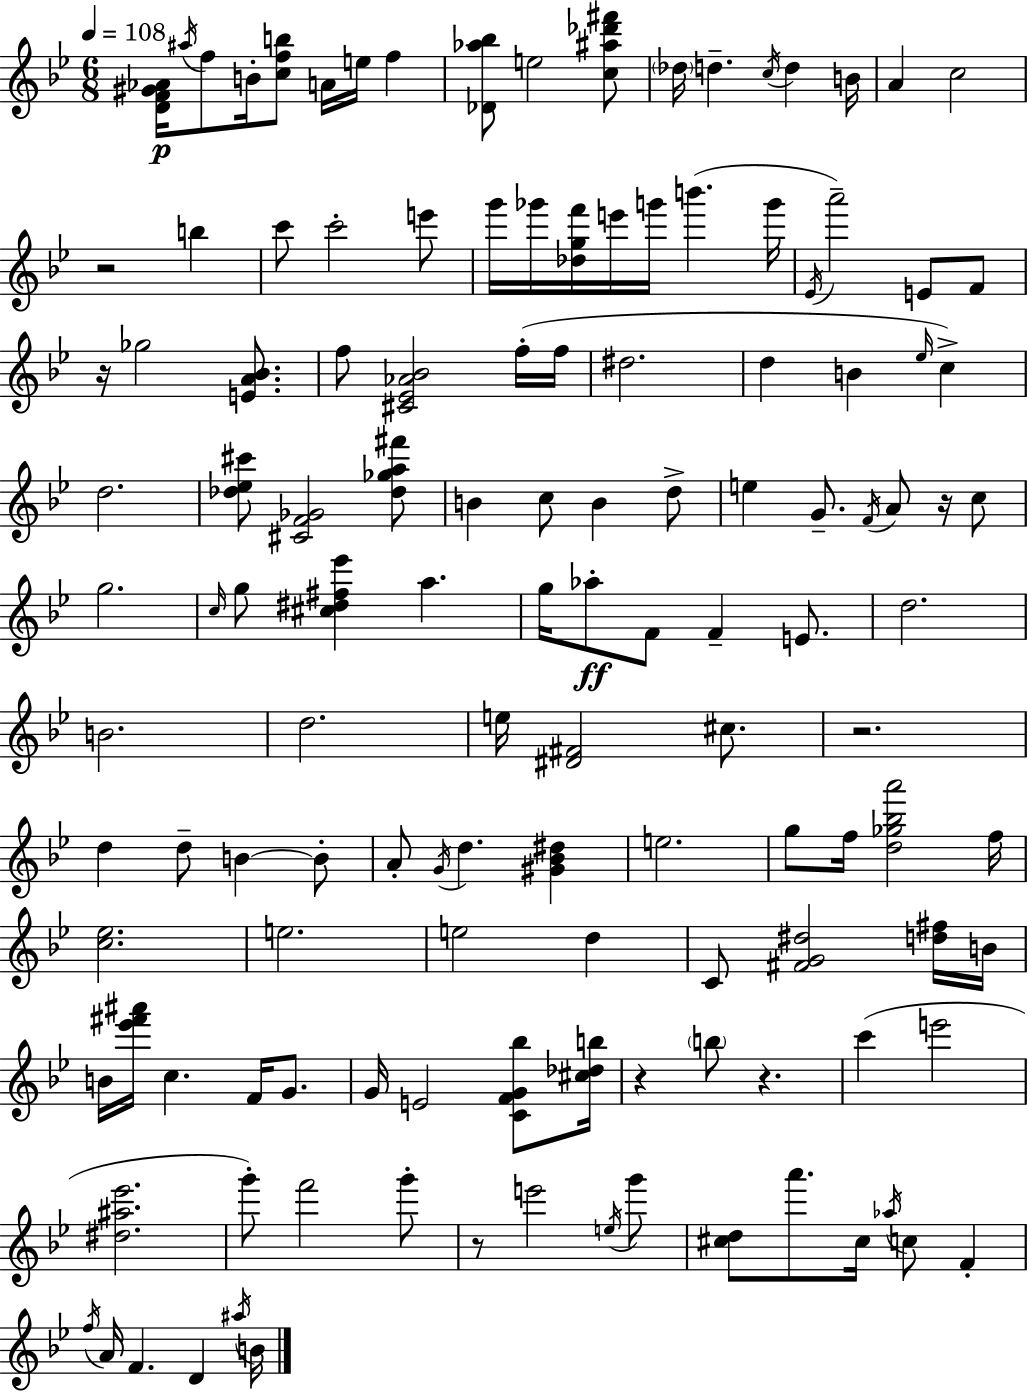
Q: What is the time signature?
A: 6/8